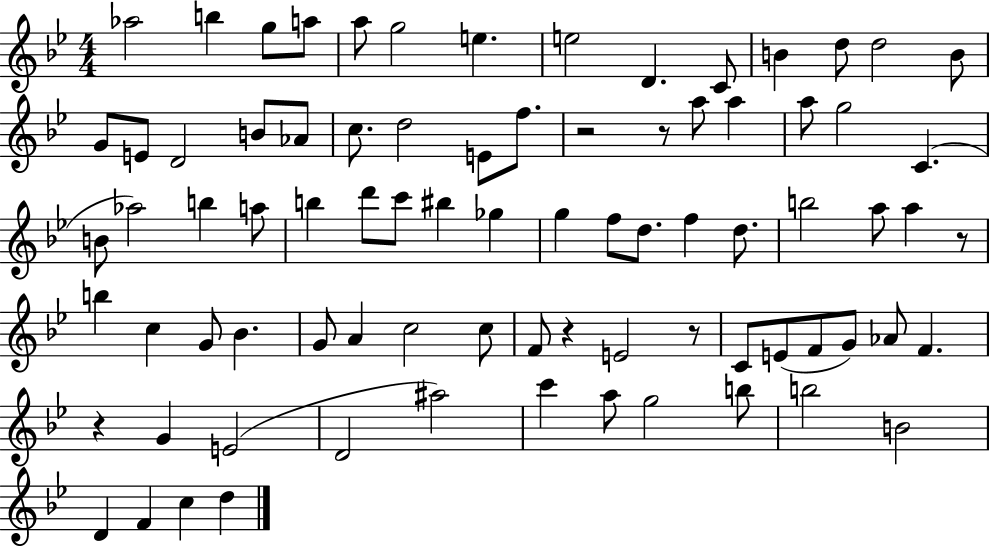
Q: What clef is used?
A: treble